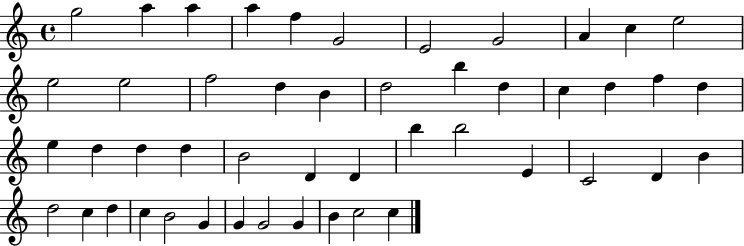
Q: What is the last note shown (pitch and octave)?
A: C5